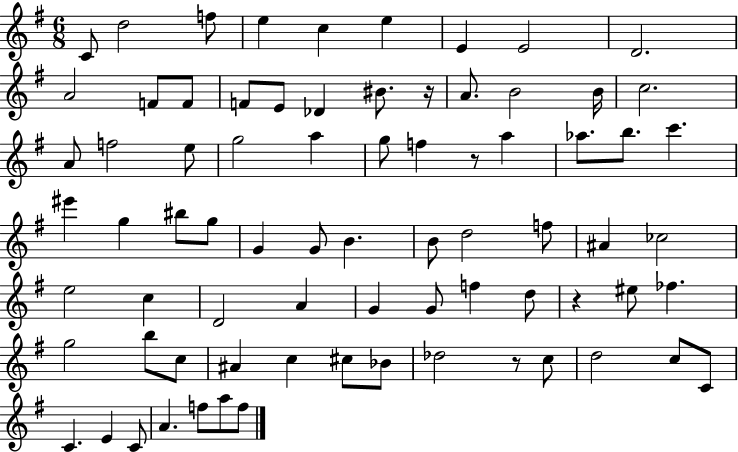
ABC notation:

X:1
T:
M:6/8
L:1/8
K:G
C d4 =f | e2 c2 e2 | E2 E4 | D6 |
A4 =F =F | =F E _D2 ^B3/2 z/2 | A3/2 B4 B/2 | c6 |
A =f4 e | g4 a2 | g =f2 z a2 | _a3/2 b3/2 c'3 |
^e'2 g2 ^b g | G2 G B3 | B d4 =f | ^A2 _c4 |
e4 c2 | D4 A2 | G2 G =f2 d | z2 ^e _f3 |
g4 b c | ^A2 c2 ^c _B | _d4 z c | d4 c C |
C3 E2 C | A3 =f a =f |]